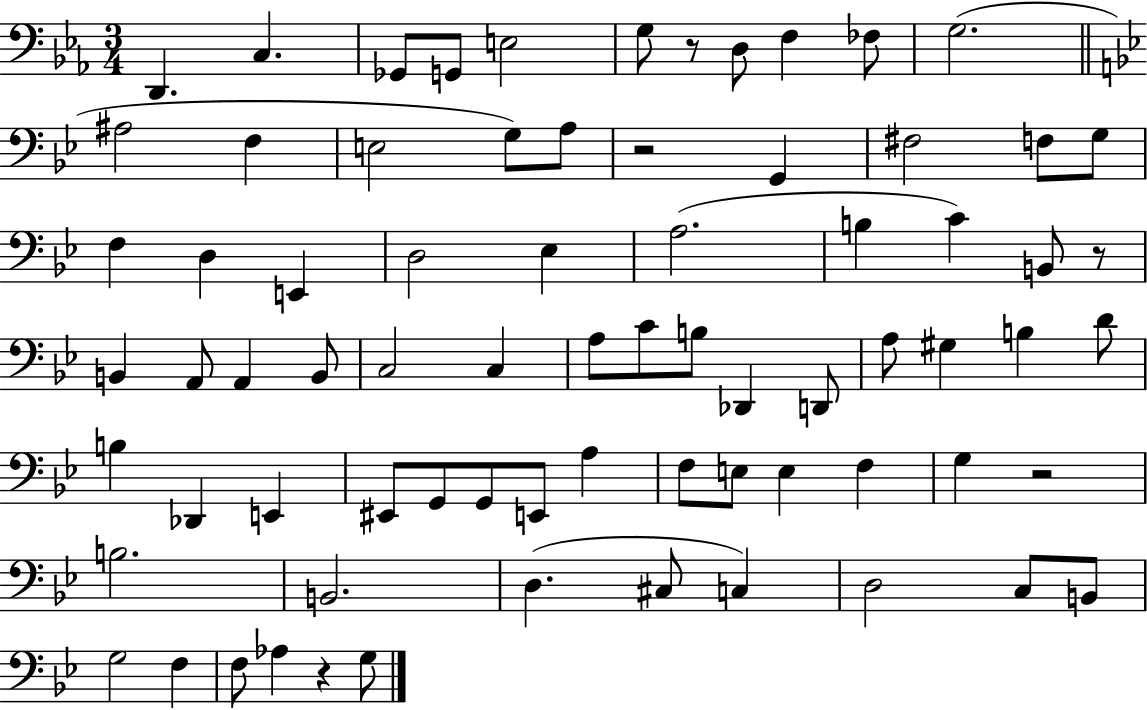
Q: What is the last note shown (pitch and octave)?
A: G3